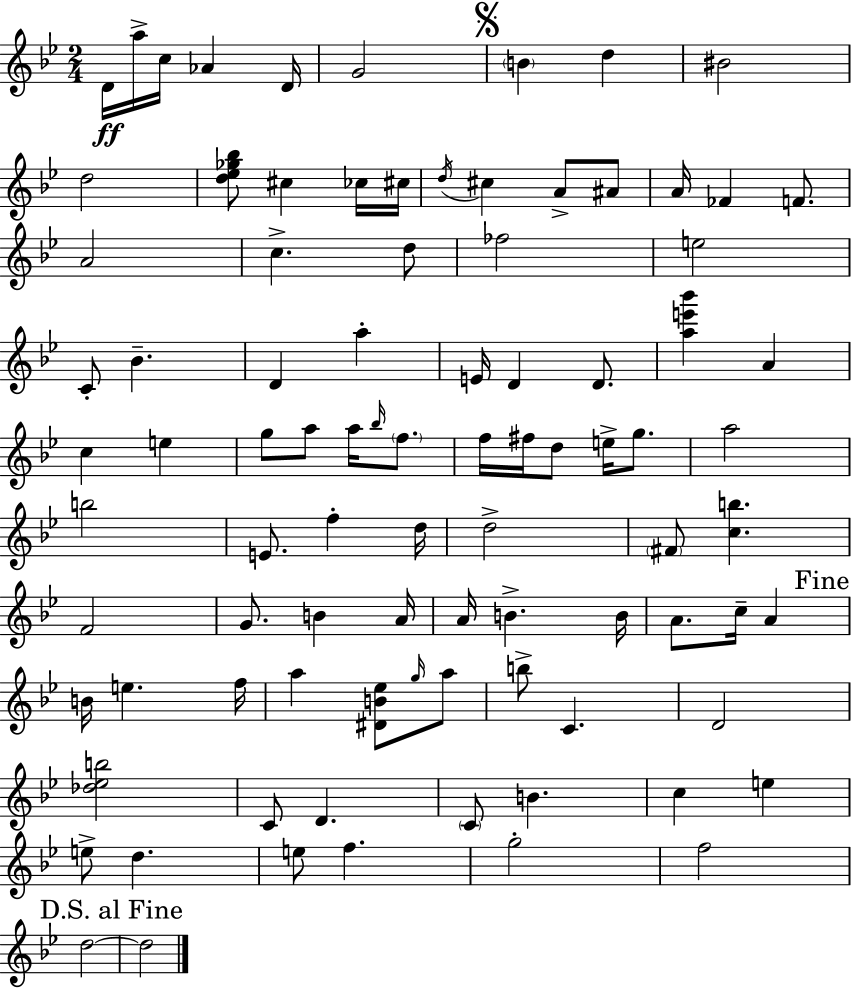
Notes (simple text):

D4/s A5/s C5/s Ab4/q D4/s G4/h B4/q D5/q B#4/h D5/h [D5,Eb5,Gb5,Bb5]/e C#5/q Cb5/s C#5/s {D5/s} C#5/q A4/e A#4/e A4/s Fb4/q F4/e. A4/h C5/q. D5/e Fb5/h E5/h C4/e Bb4/q. D4/q A5/q E4/s D4/q D4/e. [A5,E6,Bb6]/q A4/q C5/q E5/q G5/e A5/e A5/s {Bb5/s} F5/e. F5/s F#5/s D5/e E5/s G5/e. A5/h B5/h E4/e. F5/q D5/s D5/h F#4/e [C5,B5]/q. F4/h G4/e. B4/q A4/s A4/s B4/q. B4/s A4/e. C5/s A4/q B4/s E5/q. F5/s A5/q [D#4,B4,Eb5]/e {G5/s} A5/e B5/e C4/q. D4/h [Db5,Eb5,B5]/h C4/e D4/q. C4/e B4/q. C5/q E5/q E5/e D5/q. E5/e F5/q. G5/h F5/h D5/h D5/h